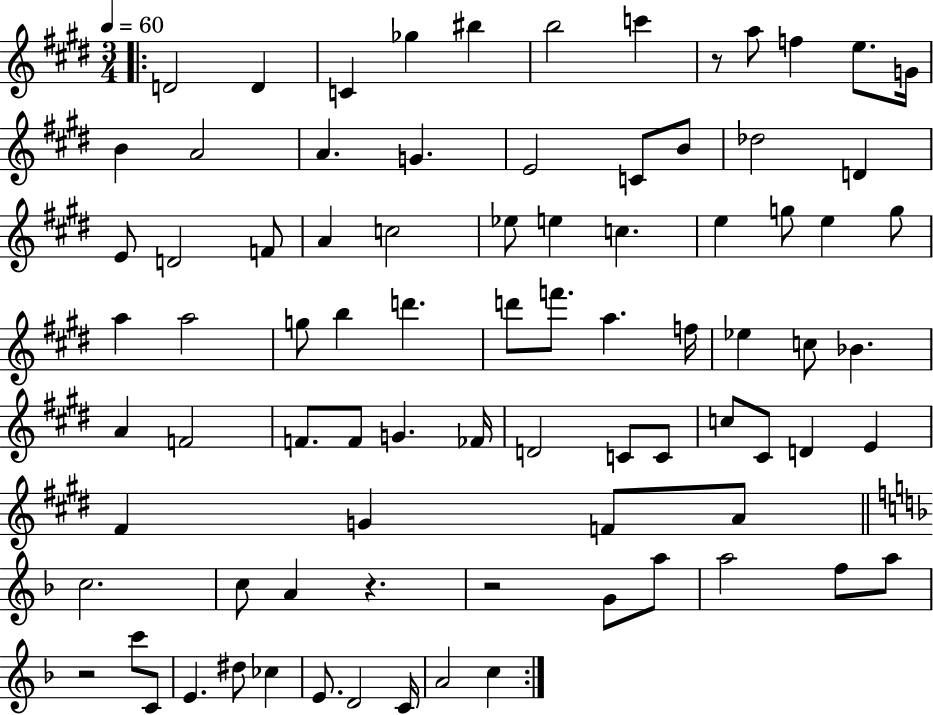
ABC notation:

X:1
T:
M:3/4
L:1/8
Q:1/4=60
K:E
|: =D4 =D2 | =C2 _g2 ^b2 | b4 =c'2 | z a =f2 e3/2 =G/2 |
B2 A4 | A3 =G3 | E4 =C B | _d4 =D2 |
E =D4 =F | A2 =c4 | _e =e2 =c3 | e2 =g e2 =g |
a2 a4 | =g b2 =d'3 | =d' =f'3/2 a3 =f/2 | _e2 =c _B3 |
A2 =F4 | =F3/2 =F =G3 _F/2 | =D4 =C =C | =c ^C =D2 E2 |
F2 =G2 =F A ||
K:Dm
c6 | c A2 z3 | z4 G a | a4 f a |
z4 c' C | E3 ^d _c2 | E3/2 D4 C/2 | A4 c2 :|